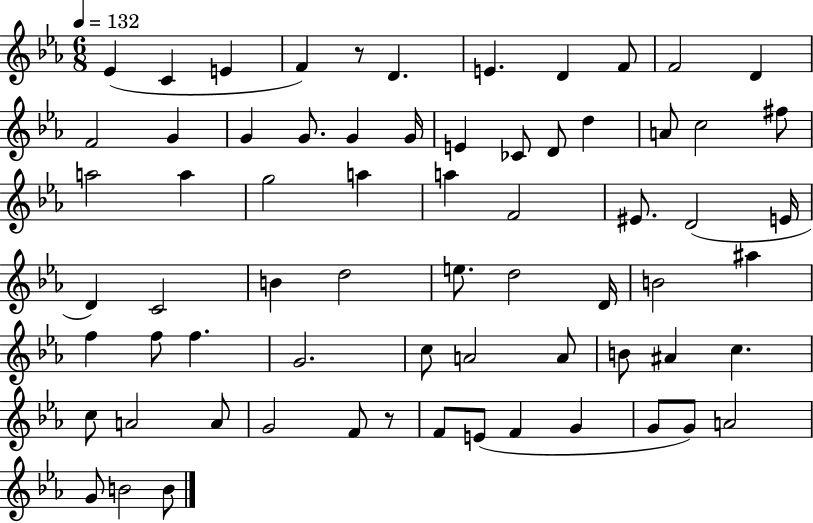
Eb4/q C4/q E4/q F4/q R/e D4/q. E4/q. D4/q F4/e F4/h D4/q F4/h G4/q G4/q G4/e. G4/q G4/s E4/q Cb4/e D4/e D5/q A4/e C5/h F#5/e A5/h A5/q G5/h A5/q A5/q F4/h E#4/e. D4/h E4/s D4/q C4/h B4/q D5/h E5/e. D5/h D4/s B4/h A#5/q F5/q F5/e F5/q. G4/h. C5/e A4/h A4/e B4/e A#4/q C5/q. C5/e A4/h A4/e G4/h F4/e R/e F4/e E4/e F4/q G4/q G4/e G4/e A4/h G4/e B4/h B4/e